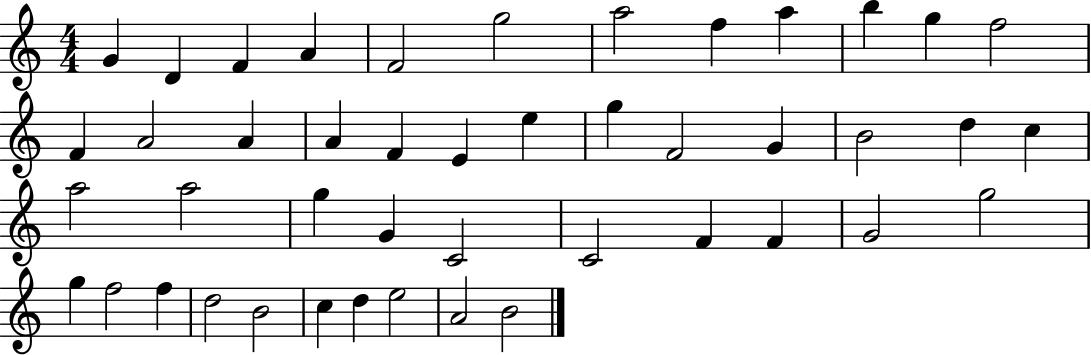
X:1
T:
M:4/4
L:1/8
K:C
G2 D2 F2 A2 | F4 g4 | a4 f2 a2 | b2 g2 f4 |
F2 A4 A2 | A2 F2 E2 e2 | g2 F4 G2 | B4 d2 c2 |
a4 a4 | g2 G2 C4 | C4 F2 F2 | G4 g4 |
g2 f4 f2 | d4 B4 | c2 d2 e4 | A4 B4 |]